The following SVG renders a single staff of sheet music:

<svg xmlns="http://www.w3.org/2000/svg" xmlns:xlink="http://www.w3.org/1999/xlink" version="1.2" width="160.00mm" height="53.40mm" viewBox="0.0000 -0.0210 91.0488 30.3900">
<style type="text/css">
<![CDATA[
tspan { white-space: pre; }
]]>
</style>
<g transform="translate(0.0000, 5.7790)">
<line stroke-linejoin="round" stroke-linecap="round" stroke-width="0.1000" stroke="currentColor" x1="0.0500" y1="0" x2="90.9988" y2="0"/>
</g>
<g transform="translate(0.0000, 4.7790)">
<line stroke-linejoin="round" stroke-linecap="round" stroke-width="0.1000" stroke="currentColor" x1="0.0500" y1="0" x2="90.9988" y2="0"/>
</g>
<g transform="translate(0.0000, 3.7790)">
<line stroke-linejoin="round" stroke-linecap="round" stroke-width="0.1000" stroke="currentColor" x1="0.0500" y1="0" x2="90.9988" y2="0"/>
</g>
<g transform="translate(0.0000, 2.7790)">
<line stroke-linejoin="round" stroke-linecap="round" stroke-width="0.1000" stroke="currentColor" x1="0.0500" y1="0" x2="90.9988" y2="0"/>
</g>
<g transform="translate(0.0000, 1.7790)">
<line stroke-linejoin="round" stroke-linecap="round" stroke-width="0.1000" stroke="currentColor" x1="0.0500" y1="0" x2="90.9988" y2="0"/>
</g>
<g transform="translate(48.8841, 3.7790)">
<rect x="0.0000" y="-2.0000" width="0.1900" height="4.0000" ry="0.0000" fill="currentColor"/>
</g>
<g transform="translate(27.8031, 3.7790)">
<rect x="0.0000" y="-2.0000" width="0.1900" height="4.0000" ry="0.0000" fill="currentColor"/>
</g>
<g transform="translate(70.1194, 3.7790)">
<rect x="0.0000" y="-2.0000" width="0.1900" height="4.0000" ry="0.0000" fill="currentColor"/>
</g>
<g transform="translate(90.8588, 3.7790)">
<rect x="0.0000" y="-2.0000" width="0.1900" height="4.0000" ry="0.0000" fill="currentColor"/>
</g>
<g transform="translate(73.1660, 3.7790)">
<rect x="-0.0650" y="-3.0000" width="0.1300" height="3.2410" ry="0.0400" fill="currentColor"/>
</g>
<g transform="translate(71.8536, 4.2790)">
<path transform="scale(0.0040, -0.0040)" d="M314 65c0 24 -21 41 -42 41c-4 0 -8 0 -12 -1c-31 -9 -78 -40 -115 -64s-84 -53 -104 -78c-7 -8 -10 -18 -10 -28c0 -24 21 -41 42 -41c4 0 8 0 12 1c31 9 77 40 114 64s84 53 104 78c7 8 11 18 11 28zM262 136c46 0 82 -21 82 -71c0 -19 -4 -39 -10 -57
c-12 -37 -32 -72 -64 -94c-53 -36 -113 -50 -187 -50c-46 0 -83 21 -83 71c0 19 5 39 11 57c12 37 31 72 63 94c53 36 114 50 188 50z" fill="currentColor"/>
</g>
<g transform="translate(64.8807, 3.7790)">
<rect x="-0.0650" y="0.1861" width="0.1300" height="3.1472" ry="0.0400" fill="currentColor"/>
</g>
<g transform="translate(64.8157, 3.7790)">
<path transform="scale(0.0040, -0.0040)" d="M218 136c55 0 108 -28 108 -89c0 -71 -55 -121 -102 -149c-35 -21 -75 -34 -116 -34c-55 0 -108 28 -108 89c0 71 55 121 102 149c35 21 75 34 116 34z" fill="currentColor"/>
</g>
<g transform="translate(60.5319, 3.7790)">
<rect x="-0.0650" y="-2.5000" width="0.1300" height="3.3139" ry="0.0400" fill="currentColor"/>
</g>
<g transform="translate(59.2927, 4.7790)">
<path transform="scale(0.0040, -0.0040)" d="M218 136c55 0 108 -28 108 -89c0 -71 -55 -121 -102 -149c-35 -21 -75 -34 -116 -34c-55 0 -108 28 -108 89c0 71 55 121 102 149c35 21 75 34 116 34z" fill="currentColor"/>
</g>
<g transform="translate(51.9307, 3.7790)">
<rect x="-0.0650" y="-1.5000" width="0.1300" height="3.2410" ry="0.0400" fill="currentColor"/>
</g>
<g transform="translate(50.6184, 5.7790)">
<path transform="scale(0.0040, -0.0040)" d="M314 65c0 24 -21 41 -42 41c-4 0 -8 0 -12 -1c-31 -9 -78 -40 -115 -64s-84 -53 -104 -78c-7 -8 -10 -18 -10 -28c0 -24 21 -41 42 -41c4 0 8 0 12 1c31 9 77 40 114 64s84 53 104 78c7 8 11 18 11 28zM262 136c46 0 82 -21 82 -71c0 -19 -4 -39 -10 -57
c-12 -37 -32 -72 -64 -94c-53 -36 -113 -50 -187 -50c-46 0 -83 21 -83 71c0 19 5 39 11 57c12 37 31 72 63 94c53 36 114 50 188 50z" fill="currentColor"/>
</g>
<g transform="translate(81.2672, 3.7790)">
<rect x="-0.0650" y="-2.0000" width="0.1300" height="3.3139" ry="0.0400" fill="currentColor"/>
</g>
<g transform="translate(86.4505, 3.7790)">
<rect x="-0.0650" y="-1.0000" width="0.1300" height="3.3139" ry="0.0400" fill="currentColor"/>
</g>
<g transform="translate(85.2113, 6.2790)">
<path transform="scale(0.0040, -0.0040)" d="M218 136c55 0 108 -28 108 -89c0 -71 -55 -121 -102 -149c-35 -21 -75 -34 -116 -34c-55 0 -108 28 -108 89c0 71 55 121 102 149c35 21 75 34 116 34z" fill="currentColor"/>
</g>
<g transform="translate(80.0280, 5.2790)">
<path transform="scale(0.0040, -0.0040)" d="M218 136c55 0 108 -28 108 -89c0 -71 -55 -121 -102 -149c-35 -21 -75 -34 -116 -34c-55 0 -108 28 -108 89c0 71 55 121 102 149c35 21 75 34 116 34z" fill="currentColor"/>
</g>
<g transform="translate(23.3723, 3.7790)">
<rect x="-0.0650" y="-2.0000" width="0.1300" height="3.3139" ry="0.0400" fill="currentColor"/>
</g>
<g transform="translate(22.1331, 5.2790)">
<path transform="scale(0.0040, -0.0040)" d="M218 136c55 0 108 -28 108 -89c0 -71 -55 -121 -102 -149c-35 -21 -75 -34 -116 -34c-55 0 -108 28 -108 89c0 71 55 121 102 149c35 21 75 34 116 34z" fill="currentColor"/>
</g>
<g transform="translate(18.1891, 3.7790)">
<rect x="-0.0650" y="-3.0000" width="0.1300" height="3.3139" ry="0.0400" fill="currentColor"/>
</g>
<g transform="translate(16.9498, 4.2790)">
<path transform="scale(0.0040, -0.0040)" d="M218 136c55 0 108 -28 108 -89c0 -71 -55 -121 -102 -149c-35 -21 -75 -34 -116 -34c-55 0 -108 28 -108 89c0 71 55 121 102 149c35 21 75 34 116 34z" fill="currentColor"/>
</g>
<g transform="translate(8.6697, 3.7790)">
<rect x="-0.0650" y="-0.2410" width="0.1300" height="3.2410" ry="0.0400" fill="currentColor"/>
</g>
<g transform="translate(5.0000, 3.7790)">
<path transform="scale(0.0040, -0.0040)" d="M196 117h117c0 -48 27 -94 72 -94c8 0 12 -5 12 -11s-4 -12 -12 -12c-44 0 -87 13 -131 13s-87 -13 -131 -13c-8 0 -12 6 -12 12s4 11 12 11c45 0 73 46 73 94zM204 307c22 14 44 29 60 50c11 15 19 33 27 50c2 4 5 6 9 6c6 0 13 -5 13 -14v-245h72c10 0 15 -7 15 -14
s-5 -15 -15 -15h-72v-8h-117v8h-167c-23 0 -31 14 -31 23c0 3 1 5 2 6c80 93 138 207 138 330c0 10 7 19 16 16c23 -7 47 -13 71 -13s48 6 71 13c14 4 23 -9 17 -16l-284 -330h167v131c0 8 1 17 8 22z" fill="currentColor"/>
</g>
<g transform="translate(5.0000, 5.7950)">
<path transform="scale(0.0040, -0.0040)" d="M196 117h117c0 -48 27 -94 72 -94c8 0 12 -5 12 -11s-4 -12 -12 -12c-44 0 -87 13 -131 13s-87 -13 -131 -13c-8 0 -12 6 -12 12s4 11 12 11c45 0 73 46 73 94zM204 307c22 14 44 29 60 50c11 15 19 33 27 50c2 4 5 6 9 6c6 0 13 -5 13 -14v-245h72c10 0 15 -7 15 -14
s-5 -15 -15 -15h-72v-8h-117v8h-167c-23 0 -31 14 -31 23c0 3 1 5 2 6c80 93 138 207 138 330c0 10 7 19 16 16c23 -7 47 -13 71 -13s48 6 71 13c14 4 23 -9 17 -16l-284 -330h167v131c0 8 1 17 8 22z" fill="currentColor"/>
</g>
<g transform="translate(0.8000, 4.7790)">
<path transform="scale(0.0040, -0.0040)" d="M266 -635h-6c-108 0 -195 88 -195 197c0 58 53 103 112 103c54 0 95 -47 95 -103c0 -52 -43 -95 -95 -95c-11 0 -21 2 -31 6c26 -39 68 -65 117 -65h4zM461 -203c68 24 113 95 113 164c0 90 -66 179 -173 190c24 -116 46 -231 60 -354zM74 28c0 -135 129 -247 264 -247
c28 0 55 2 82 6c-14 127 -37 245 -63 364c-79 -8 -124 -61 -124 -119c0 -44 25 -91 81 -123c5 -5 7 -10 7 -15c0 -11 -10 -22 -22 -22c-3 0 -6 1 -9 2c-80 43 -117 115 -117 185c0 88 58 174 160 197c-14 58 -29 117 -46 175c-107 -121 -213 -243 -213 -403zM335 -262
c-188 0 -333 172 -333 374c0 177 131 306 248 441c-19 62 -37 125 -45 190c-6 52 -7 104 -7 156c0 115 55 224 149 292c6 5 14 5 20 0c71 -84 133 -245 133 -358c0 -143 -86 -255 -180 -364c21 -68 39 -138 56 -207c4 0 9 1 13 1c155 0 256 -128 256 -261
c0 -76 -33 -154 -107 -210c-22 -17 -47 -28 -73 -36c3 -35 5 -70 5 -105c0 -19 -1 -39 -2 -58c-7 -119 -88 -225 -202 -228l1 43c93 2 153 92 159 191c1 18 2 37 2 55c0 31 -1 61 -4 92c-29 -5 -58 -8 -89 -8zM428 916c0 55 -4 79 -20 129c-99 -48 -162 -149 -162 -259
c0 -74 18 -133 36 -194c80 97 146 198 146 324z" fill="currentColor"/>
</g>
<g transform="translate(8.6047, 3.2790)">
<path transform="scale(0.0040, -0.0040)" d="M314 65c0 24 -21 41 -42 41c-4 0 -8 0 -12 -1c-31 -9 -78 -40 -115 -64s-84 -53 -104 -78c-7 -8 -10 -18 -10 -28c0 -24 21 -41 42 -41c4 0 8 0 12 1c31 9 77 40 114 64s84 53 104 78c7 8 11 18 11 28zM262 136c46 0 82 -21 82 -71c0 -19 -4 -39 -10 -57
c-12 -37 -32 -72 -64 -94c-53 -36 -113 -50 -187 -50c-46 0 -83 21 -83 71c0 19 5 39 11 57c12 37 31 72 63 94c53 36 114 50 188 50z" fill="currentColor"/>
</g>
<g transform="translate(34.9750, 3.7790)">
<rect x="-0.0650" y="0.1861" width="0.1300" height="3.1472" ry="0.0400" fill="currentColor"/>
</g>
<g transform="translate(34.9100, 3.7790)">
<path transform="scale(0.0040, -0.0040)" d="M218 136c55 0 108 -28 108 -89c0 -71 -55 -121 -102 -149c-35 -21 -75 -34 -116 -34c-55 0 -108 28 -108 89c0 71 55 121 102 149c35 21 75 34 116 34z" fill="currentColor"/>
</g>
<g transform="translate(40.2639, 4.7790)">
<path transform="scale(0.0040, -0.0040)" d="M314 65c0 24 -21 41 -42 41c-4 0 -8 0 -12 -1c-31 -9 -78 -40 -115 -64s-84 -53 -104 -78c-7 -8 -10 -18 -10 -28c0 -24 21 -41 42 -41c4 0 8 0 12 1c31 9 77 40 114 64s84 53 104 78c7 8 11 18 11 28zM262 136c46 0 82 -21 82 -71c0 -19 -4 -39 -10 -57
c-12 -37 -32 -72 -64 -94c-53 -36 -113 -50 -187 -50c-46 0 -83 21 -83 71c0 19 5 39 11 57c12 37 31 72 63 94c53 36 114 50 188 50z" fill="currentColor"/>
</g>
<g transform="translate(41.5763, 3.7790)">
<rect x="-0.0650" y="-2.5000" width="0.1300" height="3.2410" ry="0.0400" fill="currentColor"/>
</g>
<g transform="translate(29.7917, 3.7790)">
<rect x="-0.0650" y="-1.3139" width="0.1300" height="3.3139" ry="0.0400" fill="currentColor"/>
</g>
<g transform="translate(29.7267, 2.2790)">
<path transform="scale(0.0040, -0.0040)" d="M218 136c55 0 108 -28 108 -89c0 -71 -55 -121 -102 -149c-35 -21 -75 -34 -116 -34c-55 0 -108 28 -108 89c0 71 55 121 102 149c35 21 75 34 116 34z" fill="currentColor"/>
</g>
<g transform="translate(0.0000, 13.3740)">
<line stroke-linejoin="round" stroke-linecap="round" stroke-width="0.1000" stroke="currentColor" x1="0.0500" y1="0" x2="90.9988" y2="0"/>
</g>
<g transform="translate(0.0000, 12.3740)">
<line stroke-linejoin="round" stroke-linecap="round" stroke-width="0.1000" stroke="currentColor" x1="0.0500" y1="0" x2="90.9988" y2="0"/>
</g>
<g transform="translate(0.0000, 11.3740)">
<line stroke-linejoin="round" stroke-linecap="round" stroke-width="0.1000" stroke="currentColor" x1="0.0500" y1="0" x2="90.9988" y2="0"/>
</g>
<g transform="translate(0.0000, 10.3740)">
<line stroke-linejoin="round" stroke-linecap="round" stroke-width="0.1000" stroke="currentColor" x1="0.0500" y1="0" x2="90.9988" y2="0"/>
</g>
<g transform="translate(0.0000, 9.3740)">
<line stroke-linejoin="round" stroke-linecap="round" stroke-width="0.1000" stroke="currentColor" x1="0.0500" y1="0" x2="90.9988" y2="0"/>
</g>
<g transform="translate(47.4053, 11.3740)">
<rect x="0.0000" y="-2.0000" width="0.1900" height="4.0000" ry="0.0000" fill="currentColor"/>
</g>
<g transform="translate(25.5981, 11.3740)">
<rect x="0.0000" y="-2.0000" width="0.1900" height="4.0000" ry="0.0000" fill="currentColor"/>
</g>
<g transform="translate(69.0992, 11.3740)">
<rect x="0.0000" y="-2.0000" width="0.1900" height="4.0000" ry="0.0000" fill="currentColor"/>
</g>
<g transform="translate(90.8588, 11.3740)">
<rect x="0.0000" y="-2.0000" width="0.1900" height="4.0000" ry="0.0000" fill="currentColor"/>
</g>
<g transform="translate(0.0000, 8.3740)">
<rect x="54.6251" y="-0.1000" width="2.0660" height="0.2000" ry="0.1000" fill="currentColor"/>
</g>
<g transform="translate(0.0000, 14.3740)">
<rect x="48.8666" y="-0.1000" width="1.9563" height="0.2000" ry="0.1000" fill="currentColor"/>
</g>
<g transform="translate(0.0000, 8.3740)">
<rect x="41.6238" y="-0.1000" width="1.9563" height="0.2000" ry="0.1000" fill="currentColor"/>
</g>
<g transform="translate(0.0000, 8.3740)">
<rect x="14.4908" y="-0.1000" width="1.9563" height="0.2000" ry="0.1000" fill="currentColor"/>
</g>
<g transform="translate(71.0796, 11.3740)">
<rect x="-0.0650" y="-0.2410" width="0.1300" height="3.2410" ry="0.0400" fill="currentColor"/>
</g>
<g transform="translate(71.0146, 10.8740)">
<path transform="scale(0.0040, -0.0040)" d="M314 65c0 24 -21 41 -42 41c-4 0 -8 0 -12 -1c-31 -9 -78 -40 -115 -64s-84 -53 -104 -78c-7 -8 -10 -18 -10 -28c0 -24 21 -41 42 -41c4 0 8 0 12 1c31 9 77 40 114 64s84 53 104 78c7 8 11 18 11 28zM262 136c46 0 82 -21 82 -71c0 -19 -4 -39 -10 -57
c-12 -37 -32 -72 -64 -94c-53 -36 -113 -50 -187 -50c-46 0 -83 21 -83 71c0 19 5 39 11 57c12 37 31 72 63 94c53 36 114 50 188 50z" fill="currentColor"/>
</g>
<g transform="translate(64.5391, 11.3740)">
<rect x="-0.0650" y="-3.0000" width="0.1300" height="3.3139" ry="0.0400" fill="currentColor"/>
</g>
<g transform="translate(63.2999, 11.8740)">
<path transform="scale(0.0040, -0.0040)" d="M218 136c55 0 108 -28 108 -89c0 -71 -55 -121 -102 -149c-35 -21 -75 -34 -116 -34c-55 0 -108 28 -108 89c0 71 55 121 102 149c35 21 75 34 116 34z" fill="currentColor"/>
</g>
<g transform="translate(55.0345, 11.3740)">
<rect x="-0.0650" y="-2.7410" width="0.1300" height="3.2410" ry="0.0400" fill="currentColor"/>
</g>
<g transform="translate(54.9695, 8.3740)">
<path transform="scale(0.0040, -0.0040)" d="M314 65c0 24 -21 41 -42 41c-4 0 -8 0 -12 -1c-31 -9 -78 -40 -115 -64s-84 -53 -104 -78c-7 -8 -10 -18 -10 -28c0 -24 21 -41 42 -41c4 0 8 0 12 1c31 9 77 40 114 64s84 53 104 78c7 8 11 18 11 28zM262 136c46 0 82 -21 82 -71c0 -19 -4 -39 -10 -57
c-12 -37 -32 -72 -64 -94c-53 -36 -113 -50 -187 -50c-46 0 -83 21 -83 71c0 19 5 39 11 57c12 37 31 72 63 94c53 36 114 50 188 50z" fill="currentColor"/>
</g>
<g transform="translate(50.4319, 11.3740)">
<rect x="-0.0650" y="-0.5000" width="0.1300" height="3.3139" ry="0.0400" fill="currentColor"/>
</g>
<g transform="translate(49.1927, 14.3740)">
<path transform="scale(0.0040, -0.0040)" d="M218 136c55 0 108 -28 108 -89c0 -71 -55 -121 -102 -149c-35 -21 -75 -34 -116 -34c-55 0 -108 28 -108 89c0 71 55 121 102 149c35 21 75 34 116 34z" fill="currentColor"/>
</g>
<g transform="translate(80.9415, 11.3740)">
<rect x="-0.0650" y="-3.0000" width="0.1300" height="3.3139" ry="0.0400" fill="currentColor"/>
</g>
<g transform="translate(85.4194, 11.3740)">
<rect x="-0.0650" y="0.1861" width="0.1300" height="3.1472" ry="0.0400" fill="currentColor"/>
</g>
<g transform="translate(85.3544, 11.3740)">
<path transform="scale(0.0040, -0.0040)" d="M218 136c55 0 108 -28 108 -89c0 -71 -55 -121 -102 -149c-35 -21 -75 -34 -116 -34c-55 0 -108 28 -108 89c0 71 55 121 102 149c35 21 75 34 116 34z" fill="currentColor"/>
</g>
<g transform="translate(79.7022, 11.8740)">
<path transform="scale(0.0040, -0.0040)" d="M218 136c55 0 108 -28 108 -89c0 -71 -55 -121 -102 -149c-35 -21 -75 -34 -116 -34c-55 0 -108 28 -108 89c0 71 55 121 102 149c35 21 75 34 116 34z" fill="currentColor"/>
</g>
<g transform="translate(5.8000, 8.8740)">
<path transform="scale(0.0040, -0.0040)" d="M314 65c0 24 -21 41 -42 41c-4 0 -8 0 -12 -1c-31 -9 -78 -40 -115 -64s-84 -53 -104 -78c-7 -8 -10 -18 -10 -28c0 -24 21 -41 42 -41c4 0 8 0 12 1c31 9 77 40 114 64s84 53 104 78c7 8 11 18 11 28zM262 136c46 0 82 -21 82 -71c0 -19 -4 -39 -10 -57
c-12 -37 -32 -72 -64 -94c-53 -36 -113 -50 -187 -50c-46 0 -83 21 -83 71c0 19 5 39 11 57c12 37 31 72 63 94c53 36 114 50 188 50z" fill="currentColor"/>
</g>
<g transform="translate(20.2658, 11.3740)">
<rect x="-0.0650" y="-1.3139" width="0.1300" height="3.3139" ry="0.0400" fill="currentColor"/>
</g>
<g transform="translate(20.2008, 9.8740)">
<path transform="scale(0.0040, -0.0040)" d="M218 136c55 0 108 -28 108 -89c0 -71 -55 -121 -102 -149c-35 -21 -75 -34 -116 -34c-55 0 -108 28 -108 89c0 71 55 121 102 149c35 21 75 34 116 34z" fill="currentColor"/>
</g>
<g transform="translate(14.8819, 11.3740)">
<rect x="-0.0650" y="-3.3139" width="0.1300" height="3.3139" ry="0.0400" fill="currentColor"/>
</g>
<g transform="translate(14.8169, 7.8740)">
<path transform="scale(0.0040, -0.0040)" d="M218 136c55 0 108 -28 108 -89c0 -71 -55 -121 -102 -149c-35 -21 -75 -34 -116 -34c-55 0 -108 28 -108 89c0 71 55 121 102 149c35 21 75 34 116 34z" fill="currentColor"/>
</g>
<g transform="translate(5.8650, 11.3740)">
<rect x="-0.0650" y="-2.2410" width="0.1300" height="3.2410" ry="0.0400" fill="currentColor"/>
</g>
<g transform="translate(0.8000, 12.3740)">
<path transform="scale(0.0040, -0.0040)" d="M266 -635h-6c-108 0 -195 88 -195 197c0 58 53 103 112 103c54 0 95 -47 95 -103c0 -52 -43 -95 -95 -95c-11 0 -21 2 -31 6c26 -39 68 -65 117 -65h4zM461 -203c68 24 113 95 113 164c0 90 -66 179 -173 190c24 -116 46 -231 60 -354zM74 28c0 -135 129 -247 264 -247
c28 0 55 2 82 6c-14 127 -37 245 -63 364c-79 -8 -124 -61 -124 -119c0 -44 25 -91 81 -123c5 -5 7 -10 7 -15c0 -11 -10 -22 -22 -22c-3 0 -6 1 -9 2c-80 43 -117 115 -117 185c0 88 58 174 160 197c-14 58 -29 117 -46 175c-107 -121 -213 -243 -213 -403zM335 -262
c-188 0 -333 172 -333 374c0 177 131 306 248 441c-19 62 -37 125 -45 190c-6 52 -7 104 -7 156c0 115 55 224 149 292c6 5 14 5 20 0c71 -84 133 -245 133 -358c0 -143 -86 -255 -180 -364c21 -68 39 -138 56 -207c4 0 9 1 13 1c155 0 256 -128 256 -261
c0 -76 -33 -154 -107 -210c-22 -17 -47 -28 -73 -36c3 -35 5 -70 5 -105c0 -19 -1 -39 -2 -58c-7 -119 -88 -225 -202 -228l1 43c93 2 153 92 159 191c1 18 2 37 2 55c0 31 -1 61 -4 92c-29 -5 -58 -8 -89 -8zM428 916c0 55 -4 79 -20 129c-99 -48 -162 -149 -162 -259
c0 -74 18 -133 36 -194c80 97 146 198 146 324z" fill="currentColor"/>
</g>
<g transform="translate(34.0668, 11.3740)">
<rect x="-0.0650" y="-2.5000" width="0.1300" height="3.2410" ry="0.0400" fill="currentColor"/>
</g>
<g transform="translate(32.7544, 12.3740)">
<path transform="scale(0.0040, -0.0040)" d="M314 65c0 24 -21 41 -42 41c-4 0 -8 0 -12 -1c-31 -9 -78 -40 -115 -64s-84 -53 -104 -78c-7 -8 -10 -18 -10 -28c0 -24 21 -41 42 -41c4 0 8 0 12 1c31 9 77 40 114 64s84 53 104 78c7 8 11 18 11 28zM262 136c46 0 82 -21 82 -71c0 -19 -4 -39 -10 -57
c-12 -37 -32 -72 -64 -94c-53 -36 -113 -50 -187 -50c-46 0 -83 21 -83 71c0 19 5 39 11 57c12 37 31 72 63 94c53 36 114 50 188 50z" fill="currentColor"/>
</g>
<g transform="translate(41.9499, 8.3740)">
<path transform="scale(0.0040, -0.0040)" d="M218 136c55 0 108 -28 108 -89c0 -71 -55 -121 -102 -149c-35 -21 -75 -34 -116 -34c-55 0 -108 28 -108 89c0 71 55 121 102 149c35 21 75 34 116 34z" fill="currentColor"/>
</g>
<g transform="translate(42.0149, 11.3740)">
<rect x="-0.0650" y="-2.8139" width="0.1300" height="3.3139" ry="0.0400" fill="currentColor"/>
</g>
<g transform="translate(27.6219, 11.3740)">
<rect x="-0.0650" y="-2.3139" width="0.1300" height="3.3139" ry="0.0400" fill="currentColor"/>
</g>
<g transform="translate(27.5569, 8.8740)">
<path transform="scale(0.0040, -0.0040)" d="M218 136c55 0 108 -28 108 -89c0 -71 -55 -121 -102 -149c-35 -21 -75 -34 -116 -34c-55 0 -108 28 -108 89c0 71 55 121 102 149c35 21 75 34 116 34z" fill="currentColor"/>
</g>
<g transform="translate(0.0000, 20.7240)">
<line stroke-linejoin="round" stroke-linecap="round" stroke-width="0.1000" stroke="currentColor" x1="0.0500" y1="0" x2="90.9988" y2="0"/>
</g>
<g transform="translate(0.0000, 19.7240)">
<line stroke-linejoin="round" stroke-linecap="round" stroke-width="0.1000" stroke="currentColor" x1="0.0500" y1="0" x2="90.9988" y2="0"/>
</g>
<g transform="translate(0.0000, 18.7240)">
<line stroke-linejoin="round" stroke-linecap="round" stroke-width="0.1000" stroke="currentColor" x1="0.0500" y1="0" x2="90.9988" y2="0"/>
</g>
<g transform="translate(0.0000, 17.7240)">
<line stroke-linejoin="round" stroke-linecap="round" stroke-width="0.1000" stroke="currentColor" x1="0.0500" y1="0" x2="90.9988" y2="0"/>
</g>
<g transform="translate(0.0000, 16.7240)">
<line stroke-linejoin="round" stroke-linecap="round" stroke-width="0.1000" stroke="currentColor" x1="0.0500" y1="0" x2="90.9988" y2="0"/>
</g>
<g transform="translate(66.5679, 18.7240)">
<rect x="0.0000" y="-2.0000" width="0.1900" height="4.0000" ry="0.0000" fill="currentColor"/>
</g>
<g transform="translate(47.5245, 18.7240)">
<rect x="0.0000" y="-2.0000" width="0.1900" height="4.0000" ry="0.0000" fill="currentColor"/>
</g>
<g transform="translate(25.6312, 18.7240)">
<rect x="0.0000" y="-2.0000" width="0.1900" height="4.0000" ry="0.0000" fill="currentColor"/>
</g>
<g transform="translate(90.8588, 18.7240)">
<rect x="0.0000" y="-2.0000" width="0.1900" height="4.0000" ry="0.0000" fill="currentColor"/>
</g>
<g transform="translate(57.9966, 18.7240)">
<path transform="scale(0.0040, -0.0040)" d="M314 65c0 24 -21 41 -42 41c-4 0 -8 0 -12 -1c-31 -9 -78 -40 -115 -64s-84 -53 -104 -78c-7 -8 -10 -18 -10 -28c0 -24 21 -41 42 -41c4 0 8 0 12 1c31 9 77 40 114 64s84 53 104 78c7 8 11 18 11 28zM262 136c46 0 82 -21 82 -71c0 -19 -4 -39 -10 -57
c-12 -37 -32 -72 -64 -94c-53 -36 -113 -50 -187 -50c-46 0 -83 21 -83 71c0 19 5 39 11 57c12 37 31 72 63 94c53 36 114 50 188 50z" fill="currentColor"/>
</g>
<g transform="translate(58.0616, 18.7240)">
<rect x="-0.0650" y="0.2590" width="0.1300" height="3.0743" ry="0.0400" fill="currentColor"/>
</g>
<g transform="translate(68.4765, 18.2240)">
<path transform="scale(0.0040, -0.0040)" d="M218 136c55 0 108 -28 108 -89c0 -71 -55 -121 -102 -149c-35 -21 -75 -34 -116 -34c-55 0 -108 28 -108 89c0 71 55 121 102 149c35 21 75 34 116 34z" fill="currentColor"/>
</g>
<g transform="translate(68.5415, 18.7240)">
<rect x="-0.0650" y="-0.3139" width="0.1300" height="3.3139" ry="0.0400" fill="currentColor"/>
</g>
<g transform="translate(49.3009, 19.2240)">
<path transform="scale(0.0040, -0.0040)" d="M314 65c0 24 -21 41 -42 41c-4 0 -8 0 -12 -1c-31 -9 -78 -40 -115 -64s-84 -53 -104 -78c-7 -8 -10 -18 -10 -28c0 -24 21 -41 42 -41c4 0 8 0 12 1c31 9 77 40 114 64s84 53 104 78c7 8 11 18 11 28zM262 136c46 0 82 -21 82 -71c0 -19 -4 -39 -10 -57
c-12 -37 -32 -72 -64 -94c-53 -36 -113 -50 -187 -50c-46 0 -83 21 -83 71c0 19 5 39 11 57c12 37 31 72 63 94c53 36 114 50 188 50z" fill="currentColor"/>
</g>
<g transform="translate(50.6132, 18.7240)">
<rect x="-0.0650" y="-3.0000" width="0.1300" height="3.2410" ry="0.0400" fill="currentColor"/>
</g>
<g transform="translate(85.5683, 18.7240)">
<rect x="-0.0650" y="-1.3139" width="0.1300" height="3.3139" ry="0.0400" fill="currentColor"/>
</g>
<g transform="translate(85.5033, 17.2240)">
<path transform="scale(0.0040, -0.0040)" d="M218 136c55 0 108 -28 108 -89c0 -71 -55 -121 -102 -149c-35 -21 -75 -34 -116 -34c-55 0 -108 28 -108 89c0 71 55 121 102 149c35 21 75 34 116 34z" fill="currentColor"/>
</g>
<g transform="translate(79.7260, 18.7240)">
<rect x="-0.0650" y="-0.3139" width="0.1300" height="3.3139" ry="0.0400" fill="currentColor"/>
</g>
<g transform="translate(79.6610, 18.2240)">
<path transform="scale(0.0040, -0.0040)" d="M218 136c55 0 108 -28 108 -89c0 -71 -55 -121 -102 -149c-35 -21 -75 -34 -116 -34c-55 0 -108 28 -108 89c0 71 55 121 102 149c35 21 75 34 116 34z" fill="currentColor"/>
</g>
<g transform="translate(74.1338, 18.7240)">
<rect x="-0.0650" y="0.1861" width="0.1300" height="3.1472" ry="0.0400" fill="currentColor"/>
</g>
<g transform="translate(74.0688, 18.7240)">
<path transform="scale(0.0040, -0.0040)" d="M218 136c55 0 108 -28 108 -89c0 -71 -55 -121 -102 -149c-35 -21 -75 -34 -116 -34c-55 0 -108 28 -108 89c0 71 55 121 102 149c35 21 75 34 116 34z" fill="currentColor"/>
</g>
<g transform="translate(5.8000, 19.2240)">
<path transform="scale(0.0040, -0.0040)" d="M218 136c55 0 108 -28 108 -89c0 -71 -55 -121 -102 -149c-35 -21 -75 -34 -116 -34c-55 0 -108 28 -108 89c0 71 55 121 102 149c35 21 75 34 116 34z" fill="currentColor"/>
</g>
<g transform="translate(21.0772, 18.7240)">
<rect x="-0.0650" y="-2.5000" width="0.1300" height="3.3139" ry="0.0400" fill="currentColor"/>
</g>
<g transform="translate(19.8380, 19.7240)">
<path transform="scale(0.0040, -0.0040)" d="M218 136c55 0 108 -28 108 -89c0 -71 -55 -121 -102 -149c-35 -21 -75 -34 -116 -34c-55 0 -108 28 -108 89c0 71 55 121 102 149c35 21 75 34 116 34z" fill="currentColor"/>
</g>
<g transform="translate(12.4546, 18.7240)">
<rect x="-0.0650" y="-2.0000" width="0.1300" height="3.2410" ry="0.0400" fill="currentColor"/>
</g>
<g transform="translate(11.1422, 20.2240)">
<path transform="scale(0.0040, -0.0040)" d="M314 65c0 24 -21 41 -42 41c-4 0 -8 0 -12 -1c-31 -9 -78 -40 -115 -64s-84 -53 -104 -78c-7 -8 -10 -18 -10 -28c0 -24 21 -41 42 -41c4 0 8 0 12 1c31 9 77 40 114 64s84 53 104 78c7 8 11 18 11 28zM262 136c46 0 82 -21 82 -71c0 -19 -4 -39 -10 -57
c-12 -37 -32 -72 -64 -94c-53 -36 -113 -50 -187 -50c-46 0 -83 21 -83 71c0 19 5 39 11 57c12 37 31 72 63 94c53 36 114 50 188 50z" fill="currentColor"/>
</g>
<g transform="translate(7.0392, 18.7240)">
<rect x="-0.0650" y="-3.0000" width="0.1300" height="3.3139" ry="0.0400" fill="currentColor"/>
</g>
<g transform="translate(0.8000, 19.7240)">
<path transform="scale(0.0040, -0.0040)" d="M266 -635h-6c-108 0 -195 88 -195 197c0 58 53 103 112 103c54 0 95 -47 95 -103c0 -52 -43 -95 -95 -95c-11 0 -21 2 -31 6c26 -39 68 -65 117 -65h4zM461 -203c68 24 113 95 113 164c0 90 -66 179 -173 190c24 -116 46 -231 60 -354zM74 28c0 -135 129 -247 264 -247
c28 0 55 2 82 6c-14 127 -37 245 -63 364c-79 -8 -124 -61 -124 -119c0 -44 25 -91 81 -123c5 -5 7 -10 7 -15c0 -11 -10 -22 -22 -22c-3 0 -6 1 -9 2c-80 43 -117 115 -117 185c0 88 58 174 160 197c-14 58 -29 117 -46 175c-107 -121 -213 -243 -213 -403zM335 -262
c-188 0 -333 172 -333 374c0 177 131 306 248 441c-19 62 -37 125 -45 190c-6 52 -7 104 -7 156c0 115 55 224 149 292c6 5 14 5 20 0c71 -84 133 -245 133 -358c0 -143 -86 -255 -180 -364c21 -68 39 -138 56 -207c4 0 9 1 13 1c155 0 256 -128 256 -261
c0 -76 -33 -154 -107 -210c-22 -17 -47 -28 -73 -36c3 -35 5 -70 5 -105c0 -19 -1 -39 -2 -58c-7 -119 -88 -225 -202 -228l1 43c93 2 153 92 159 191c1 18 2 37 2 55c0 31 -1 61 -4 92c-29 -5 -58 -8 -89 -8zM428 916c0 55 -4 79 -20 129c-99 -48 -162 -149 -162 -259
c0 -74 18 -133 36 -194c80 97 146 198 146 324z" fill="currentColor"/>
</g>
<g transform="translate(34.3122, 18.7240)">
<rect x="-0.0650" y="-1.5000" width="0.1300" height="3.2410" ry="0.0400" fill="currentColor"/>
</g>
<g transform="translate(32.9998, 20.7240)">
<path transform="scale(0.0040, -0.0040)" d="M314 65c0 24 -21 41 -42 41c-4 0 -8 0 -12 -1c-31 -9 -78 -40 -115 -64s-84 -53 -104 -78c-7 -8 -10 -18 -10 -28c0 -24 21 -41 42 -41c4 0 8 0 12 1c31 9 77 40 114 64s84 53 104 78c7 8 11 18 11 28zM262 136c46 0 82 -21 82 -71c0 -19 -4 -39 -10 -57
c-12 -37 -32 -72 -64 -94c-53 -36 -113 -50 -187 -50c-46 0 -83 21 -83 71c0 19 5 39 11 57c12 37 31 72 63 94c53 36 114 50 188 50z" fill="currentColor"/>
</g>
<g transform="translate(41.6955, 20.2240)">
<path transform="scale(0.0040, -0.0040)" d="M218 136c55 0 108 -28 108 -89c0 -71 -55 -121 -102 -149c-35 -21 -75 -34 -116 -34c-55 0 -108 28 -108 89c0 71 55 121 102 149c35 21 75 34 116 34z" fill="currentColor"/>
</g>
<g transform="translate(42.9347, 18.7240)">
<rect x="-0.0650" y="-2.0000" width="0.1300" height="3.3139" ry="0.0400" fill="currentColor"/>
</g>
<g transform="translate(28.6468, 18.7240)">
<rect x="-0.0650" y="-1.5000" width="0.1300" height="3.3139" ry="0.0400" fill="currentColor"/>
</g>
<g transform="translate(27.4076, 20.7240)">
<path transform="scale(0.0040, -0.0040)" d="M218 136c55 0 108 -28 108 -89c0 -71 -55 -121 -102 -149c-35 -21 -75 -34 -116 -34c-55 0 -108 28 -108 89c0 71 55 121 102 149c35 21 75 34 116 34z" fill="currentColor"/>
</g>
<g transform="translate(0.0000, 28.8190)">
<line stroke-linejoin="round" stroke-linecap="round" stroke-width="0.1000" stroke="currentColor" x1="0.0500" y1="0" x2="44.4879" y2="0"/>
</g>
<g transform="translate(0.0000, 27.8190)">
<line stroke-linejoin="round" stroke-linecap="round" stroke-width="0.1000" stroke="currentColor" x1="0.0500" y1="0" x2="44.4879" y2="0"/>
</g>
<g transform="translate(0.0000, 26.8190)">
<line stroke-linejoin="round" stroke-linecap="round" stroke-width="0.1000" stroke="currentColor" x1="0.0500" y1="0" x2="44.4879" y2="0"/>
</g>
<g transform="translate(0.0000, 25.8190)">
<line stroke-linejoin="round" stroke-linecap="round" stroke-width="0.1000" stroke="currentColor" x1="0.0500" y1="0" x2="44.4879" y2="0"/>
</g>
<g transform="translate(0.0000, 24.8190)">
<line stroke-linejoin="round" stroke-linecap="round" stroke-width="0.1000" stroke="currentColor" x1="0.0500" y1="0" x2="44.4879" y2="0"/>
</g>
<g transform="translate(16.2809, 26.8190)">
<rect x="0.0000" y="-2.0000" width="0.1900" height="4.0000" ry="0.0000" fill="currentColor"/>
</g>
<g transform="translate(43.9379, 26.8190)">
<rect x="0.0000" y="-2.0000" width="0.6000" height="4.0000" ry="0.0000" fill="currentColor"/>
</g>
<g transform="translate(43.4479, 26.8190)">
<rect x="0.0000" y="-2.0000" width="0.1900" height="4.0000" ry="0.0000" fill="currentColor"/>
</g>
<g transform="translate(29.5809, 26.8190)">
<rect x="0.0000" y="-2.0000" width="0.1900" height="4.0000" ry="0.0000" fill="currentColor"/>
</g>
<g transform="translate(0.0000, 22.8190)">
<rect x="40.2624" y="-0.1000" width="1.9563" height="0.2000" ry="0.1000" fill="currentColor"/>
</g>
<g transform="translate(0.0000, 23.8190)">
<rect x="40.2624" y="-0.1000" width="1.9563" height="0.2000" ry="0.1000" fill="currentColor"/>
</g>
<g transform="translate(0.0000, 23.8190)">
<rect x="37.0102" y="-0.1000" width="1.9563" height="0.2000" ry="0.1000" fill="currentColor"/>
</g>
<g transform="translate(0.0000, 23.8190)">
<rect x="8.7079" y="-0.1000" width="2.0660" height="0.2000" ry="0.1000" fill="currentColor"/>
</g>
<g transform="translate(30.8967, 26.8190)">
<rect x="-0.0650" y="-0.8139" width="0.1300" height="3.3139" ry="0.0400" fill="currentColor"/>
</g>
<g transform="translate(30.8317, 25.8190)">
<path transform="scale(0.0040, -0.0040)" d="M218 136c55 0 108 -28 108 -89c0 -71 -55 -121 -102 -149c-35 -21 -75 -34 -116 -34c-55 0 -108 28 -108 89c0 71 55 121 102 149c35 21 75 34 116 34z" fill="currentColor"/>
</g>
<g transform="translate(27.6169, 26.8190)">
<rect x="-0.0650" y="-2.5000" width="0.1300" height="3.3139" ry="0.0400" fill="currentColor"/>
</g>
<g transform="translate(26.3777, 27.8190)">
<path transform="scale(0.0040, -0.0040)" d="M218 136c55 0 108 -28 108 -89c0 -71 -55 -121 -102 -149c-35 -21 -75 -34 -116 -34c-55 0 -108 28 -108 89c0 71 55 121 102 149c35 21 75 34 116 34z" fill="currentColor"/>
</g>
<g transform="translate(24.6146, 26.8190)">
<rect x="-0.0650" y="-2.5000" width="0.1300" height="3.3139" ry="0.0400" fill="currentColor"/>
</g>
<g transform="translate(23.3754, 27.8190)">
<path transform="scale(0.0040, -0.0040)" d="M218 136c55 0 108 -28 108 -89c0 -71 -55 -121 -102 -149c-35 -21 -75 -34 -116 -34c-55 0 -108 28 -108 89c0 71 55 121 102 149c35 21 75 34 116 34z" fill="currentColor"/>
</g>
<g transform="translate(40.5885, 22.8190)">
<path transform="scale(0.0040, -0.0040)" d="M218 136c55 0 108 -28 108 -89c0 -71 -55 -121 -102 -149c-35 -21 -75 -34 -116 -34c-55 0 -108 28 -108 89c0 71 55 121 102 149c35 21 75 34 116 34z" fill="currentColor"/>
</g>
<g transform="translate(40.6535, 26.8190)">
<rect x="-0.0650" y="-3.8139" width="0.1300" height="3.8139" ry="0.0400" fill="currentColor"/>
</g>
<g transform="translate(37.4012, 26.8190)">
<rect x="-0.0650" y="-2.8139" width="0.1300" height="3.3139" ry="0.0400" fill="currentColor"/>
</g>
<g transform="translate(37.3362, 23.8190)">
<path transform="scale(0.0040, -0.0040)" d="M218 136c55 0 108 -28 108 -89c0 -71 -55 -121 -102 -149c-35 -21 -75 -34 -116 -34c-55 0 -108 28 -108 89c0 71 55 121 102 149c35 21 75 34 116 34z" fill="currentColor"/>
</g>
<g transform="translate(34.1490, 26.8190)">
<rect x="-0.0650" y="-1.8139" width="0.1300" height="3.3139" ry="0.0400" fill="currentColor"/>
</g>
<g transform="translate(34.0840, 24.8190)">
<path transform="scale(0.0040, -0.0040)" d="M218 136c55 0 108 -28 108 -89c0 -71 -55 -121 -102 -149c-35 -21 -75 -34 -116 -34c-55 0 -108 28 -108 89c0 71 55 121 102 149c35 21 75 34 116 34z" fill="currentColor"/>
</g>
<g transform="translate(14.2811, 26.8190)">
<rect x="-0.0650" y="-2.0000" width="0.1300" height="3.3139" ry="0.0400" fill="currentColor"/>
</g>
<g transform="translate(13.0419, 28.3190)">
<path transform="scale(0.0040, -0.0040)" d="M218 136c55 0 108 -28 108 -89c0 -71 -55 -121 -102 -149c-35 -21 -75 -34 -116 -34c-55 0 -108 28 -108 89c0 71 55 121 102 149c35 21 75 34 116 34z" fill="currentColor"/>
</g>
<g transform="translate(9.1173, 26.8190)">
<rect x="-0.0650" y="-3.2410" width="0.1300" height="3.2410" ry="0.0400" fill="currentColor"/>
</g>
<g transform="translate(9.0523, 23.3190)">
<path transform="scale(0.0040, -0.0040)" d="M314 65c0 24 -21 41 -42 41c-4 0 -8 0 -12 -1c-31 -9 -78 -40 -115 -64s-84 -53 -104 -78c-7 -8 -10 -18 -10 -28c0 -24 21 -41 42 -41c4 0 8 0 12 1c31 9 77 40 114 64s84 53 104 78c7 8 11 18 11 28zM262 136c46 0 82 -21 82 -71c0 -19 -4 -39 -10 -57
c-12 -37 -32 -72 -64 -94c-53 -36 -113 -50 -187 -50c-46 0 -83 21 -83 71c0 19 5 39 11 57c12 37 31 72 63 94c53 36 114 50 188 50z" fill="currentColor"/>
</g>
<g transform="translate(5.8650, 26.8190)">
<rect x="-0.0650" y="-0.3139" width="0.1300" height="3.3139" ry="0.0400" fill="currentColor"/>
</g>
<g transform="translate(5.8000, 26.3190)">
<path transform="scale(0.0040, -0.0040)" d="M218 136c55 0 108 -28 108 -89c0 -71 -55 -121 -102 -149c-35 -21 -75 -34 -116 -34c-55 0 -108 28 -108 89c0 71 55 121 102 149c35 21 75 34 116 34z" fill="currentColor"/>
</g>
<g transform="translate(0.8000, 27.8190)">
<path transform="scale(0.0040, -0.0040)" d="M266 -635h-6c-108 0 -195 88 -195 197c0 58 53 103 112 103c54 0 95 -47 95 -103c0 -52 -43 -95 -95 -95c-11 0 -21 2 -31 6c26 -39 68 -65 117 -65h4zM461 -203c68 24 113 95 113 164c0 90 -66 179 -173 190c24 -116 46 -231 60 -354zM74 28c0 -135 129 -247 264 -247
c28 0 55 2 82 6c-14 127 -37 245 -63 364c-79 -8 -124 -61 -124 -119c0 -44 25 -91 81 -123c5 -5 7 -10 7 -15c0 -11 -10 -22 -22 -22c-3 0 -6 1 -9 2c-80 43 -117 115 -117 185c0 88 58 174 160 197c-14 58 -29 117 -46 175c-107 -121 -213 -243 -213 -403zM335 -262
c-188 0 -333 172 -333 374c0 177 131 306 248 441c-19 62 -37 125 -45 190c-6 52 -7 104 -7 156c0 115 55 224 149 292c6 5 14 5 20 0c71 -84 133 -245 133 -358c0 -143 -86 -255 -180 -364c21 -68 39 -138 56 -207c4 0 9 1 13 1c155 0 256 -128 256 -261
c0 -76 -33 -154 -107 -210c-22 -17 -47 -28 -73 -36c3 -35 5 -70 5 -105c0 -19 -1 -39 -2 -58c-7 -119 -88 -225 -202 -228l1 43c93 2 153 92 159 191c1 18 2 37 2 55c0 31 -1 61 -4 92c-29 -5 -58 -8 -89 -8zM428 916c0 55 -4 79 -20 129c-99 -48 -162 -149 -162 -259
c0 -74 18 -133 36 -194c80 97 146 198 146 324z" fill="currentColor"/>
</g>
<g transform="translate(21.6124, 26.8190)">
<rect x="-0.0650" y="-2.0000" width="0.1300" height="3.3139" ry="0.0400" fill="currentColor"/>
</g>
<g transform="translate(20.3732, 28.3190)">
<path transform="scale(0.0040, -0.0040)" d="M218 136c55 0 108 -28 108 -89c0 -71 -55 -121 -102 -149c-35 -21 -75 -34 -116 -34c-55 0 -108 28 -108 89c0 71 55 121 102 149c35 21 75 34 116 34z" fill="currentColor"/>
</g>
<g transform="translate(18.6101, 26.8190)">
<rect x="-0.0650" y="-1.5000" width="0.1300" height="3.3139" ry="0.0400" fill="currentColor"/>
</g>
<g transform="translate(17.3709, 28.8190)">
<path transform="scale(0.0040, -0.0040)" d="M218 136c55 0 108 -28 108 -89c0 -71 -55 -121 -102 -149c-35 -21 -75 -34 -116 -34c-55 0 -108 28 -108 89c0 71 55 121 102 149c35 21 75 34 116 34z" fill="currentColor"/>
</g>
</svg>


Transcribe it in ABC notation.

X:1
T:
M:4/4
L:1/8
K:C
c4 A2 F2 | e2 B2 G4 | E4 G2 B2 | A4 F2 D2 |
g4 b2 e2 | g2 G4 a2 | C2 a4 A2 | c4 A2 B2 |
A2 F4 G2 | E2 E4 F2 | A4 B4 | c2 B2 c2 e2 |
c2 b4 F2 | E2 F2 G2 G2 | d2 f2 a2 c'2 |]